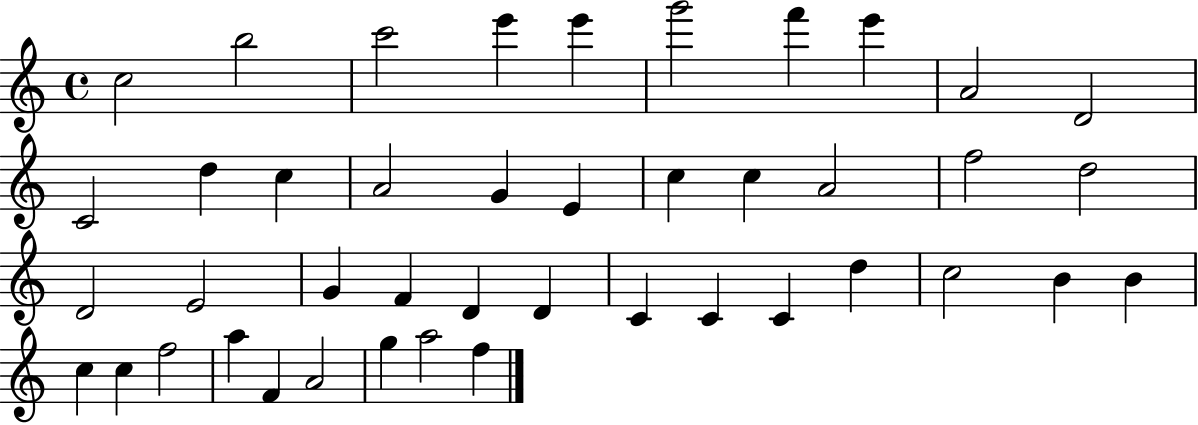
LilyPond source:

{
  \clef treble
  \time 4/4
  \defaultTimeSignature
  \key c \major
  c''2 b''2 | c'''2 e'''4 e'''4 | g'''2 f'''4 e'''4 | a'2 d'2 | \break c'2 d''4 c''4 | a'2 g'4 e'4 | c''4 c''4 a'2 | f''2 d''2 | \break d'2 e'2 | g'4 f'4 d'4 d'4 | c'4 c'4 c'4 d''4 | c''2 b'4 b'4 | \break c''4 c''4 f''2 | a''4 f'4 a'2 | g''4 a''2 f''4 | \bar "|."
}